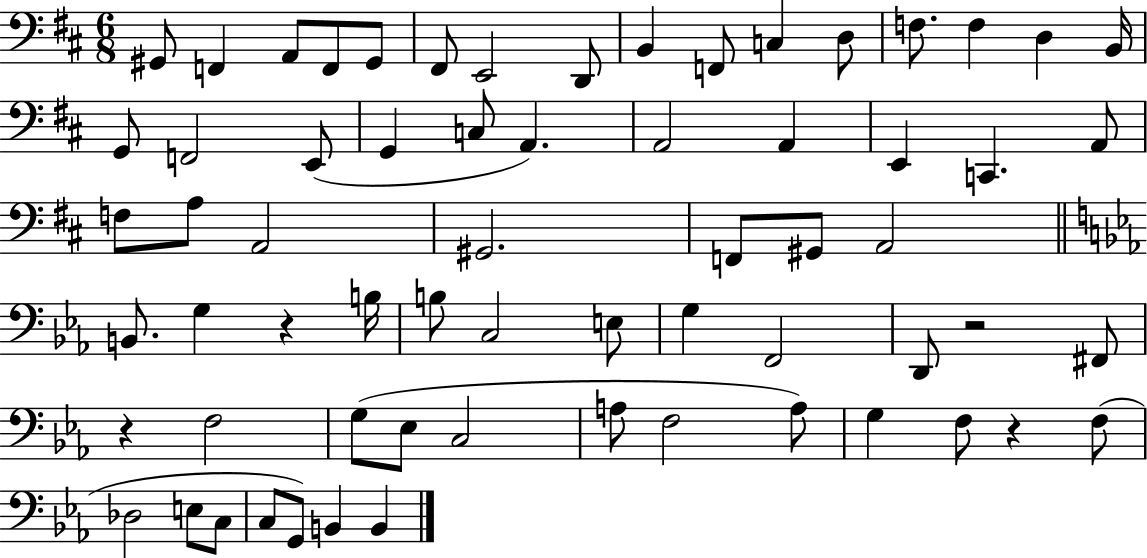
{
  \clef bass
  \numericTimeSignature
  \time 6/8
  \key d \major
  gis,8 f,4 a,8 f,8 gis,8 | fis,8 e,2 d,8 | b,4 f,8 c4 d8 | f8. f4 d4 b,16 | \break g,8 f,2 e,8( | g,4 c8 a,4.) | a,2 a,4 | e,4 c,4. a,8 | \break f8 a8 a,2 | gis,2. | f,8 gis,8 a,2 | \bar "||" \break \key ees \major b,8. g4 r4 b16 | b8 c2 e8 | g4 f,2 | d,8 r2 fis,8 | \break r4 f2 | g8( ees8 c2 | a8 f2 a8) | g4 f8 r4 f8( | \break des2 e8 c8 | c8 g,8) b,4 b,4 | \bar "|."
}